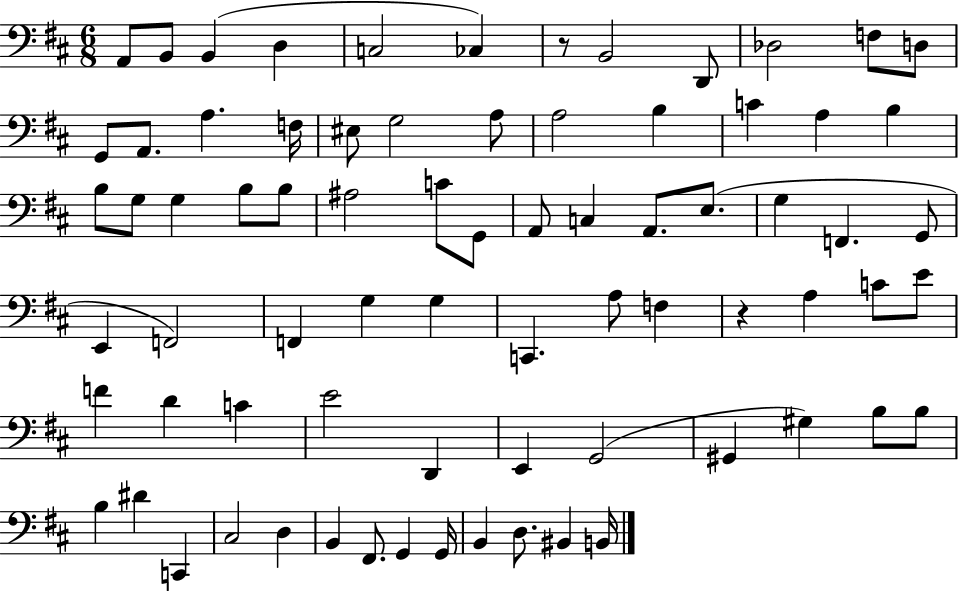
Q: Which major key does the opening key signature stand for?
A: D major